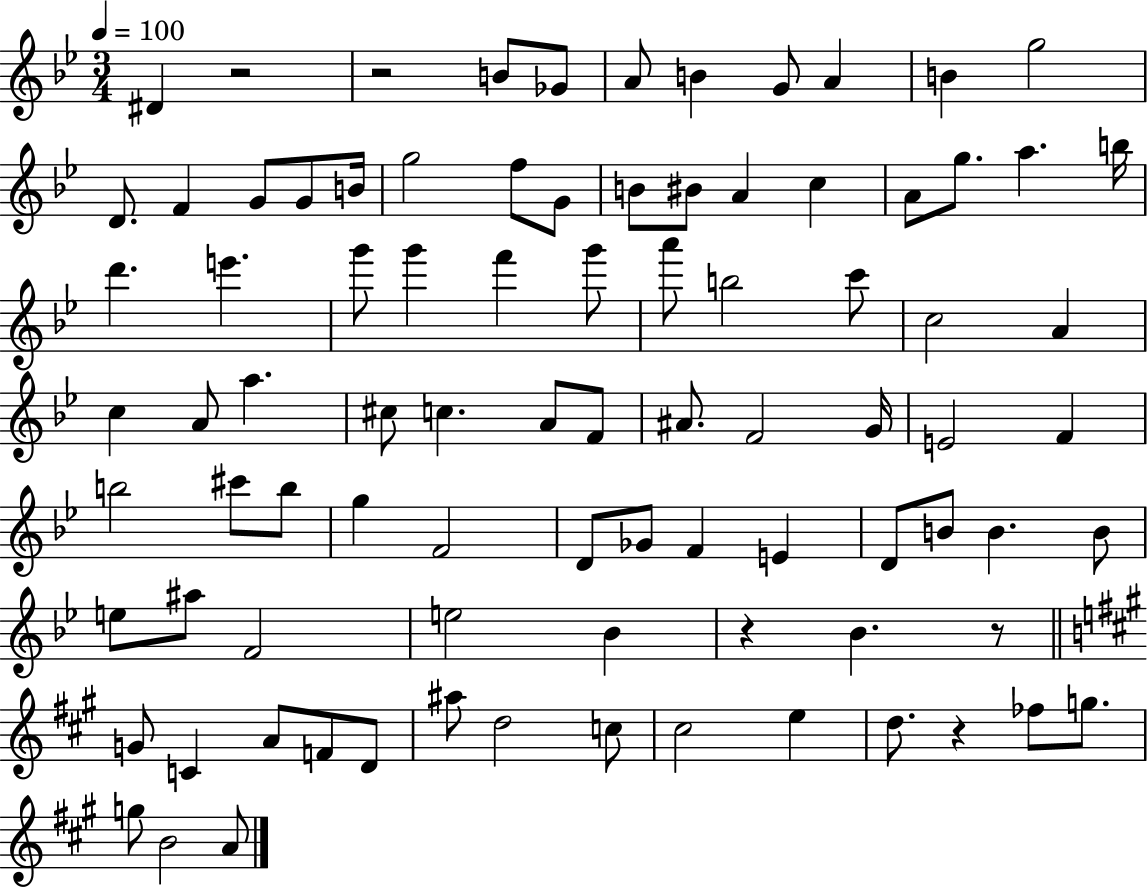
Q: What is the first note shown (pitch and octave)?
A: D#4